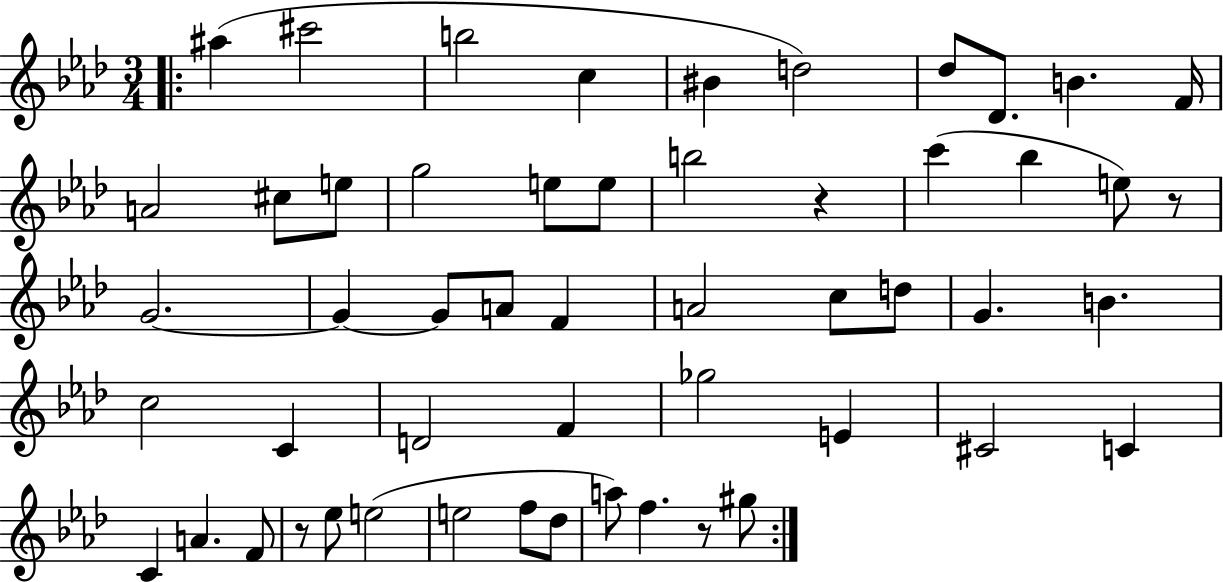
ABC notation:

X:1
T:
M:3/4
L:1/8
K:Ab
|: (^a2 ^c'4 | =b4 c2 | ^B2 =d4) | d D3/2 =B3 F/2 |
=A4 ^c =e | g4 =e =e | =b4 z2 | (c'2 b2 =e) z |
G6- | G2- G =A F2 | =A4 c =d | G3 =B3 |
c4 C2 | =D4 F2 | _g4 =E2 | ^C4 =C2 |
C2 =A3 F | z e (=e4 | =e4 f d | =a) f3 z ^g :|